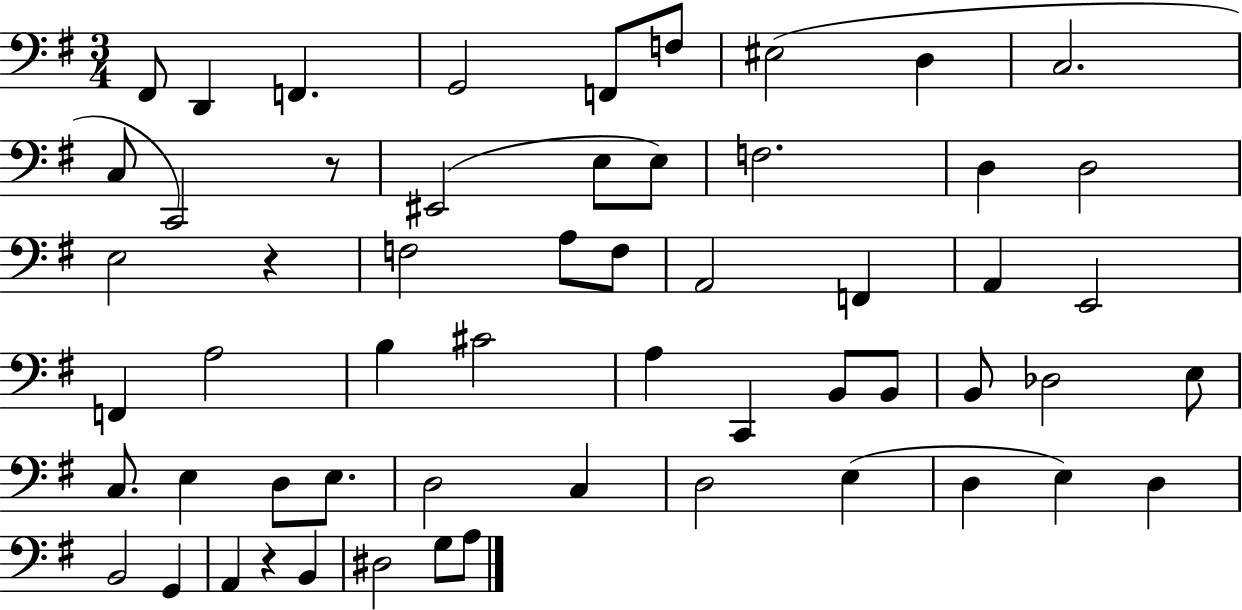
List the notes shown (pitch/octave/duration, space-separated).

F#2/e D2/q F2/q. G2/h F2/e F3/e E#3/h D3/q C3/h. C3/e C2/h R/e E#2/h E3/e E3/e F3/h. D3/q D3/h E3/h R/q F3/h A3/e F3/e A2/h F2/q A2/q E2/h F2/q A3/h B3/q C#4/h A3/q C2/q B2/e B2/e B2/e Db3/h E3/e C3/e. E3/q D3/e E3/e. D3/h C3/q D3/h E3/q D3/q E3/q D3/q B2/h G2/q A2/q R/q B2/q D#3/h G3/e A3/e